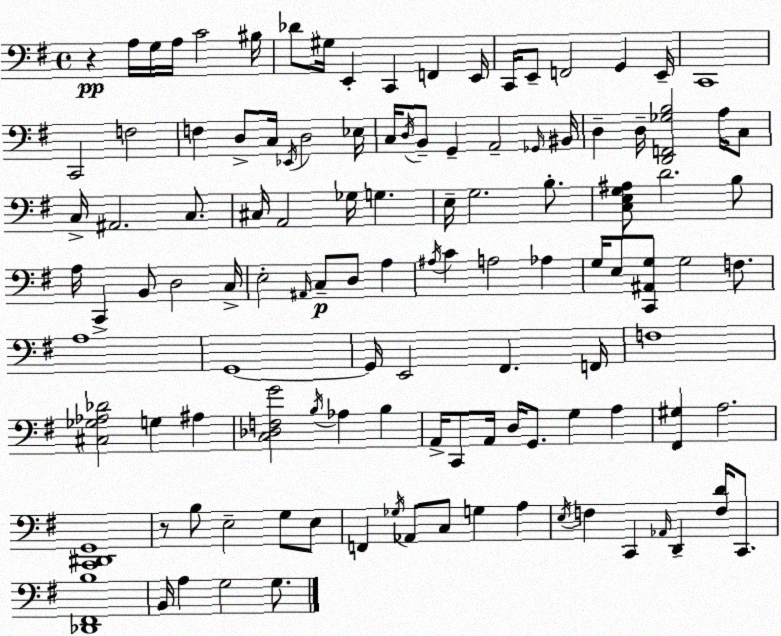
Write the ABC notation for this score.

X:1
T:
M:C
L:1/8
K:Em clef=bass
!pp!z2 A,/2 G,/2 A,/2 C4 ^B,/2 | _D ^G,/2 .E,,2 C,,2 =F,,2 E,,/2 | C,,/2 !tenuto!E,, =F,,4 G,,2 !tenuto!E,,/2 | C,,8 |
C,,4 =F,4 | =F,2 !accent!D, C,/2 {/_E,,/2} D,4 _E,/2 | C,/2 {/D,/2} !tenuto!B,, !tenuto!G,,2 !tenuto!A,,4 {_G,,/2} ^B,,/2 | !tenuto!D,2 !tenuto!D,/2 [D,,=F,,_G,B,]4 A,/2 C, |
!accent!C,/2 ^A,,6 C,3/2 | ^C,/2 A,,4 _G,/2 =G,3 | !tenuto!E,/2 G,6 .B,3/2 | [C,E,G,^A,] D6 B, |
A,/2 !accent!C,,2 B,, D,4 !accent!C,/2 | .E,4 {^A,,/2} !p!!tenuto!C, D, =A,2 | {/^A,/2} C2 =A,4 _A,2 | G,/2 E, [C,,^A,,G,] G,4 =F,3/2 |
A,8 | G,,8- | G,,/2 E,,4 F,,3 =F,,/2 | =F,8 |
[^C,_G,_A,_D]4 =G,2 ^A,2 | [C,_D,=F,G]4 {/B,/2} _A,2 B,2 | !accent!A,,/2 C,, A,,/2 D,/2 G,,3/2 G,2 A,2 | [F,,^G,]2 A,6 |
[C,,^D,,G,,]8 | z B, !tenuto!E,4 G, E, | =F,,2 {/_G,/2} _A,, C, =G,2 =A,2 | {/E,/2} =F,2 C,,2 {_A,,/2} !tenuto!D,,2 [=F,D]/2 C,,3/2 |
[_D,,F,,B,]8 | B,,/2 A,2 G,4 G,3/2 |]